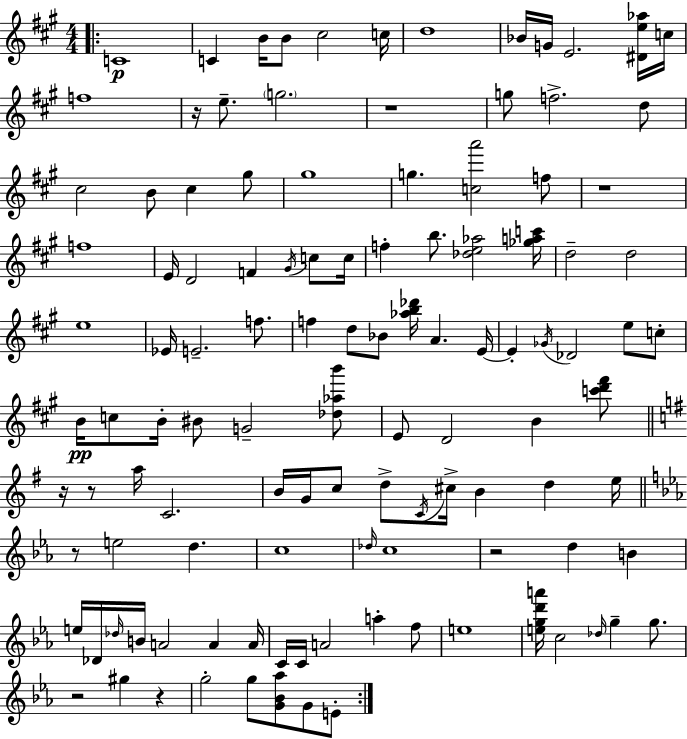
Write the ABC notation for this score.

X:1
T:
M:4/4
L:1/8
K:A
|: !p!=C8 | =C2 B/2 B ^c4 =c/2 | d8 | _B/2 =G/2 E6 [^De_a]/2 =c/2 |
=f8 | z/2 !tenuto!e3/2 =g6 | z8 | =g !accent!=f6 d |
c4 B c2 g | g8 | =g3 [=ca']4 =f | z8 |
=f8 | E/2 D4 =F2 {/G/2} =c =c/2 | .=f2 b3/2 [_de_a]4 [_g=a=c']/2 | !tenuto!d4 d4 |
e8 | _E/2 !tenuto!=E6 =f3/2 | =f2 d _B [_a=b_d']/2 =A3 E/2- | .E2 {/_G/2} _D4 e .=c |
!pp!B/2 =c .B/2 ^B !tenuto!=G4 [_d_a=b'] | E D4 B2 [=c'd'f'] ||
K:G
z/2 z a/2 C6 | B/2 G/2 c !accent!d {/C/2} !accent!^c/2 B2 d2 e/2 ||
K:Eb
z =e4 d3 | c8 | {_d/2} c8 | z4 d2 =B2 |
=e/2 _D/2 {_d/2} =B/2 =A4 =A2 =A/2 | C/2 C/2 =A4 .=a2 f | =e8 | [=egd'=a']/2 c4 {_d/2} !tenuto!g2 g3/2 |
z4 ^g2 z2 | .g4 g [GBa] G .=E :|